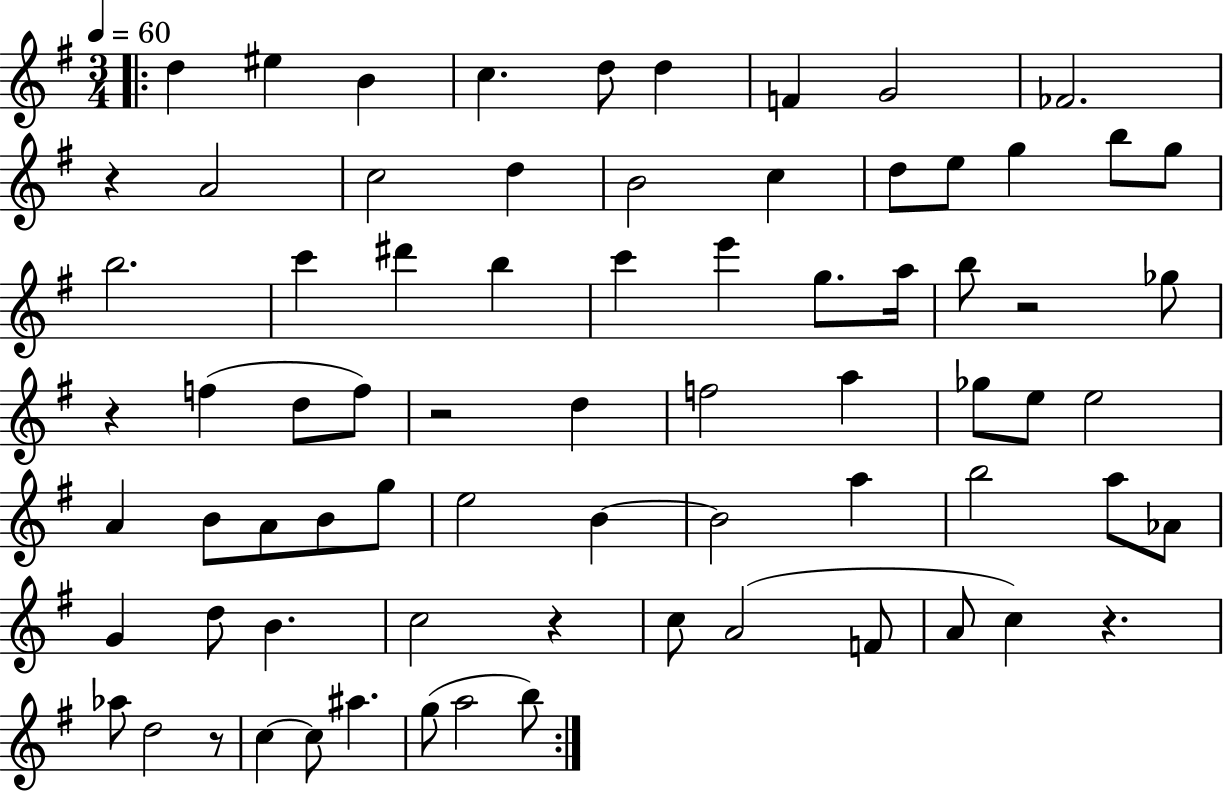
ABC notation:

X:1
T:
M:3/4
L:1/8
Q:1/4=60
K:G
|: d2 ^e2 B2 | c3 d d2 | =F2 G4 | _F6 |
z2 A4 | c4 d2 | B4 c2 | d e g2 b g |
b6 | c'2 ^d'2 b2 | c'2 e'2 g3/2 a/2 | b z4 _g |
z2 (=f2 d =f) | z4 d2 | =f4 a2 | _g e e4 |
A2 B A B g | e4 B2- | B4 a2 | b4 a _A |
G2 d B3 | c4 z2 | c (A4 =F | A c2) z3 |
_a d4 z | c2- c ^a3 | (g a4 b) :|